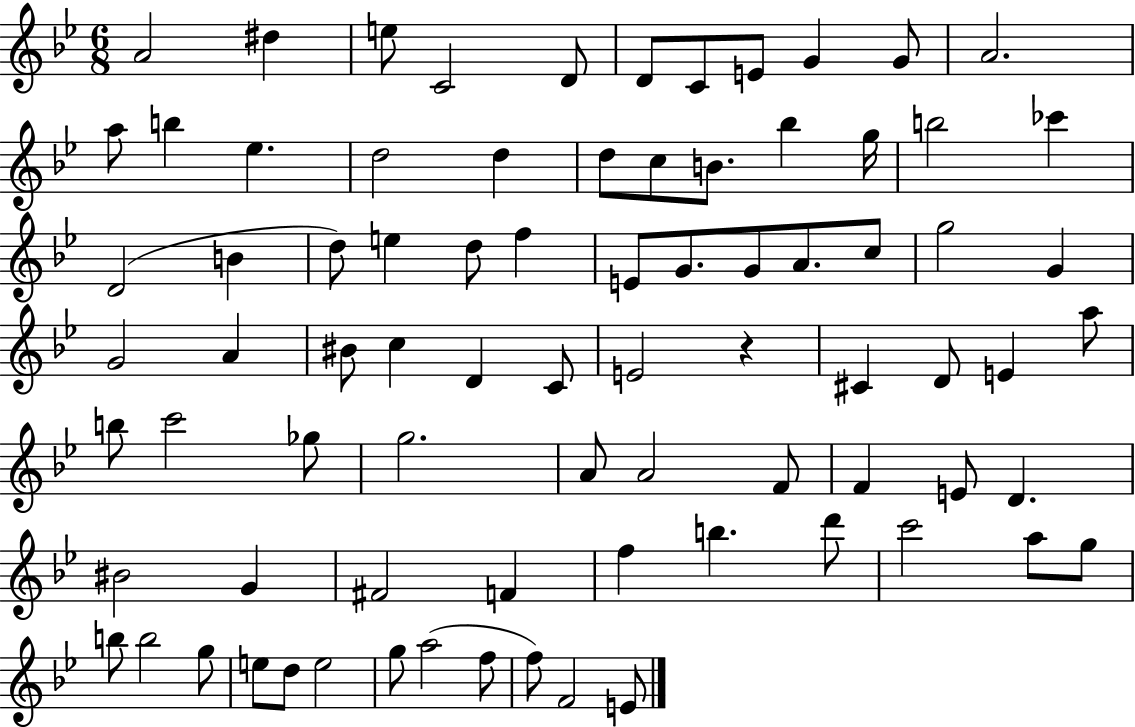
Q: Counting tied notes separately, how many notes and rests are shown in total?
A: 80